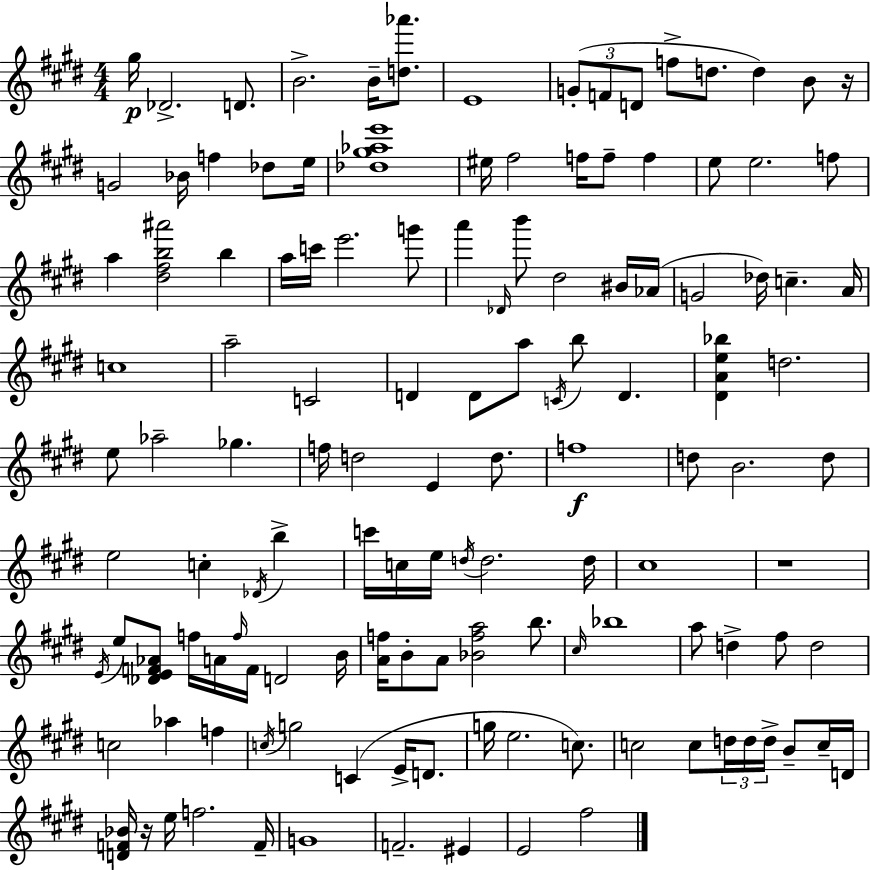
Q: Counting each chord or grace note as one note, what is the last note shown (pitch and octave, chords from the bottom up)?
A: F#5